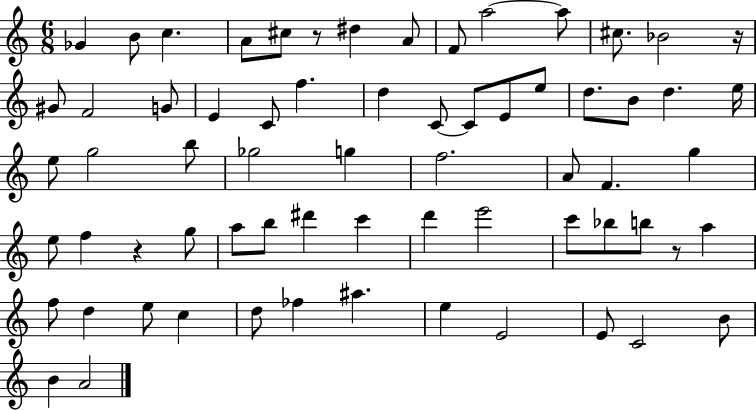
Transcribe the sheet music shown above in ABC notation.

X:1
T:
M:6/8
L:1/8
K:C
_G2 B c3 | A ^c z ^d2 A | F a4- a | ^c3/2 _B4 z/2 |
^G F4 =G | E2 C f3 | d2 C- C E e | d3/2 B d3 e/2 |
e g4 b | _g4 =g2 | f6 | A F3 g2 |
e f2 z2 g | a b ^d'2 c'2 | d'2 e'4 | c' _b =b z a2 |
f d2 e c2 | d _f2 ^a3 | e2 E4 | E C4 B |
B2 A4 |]